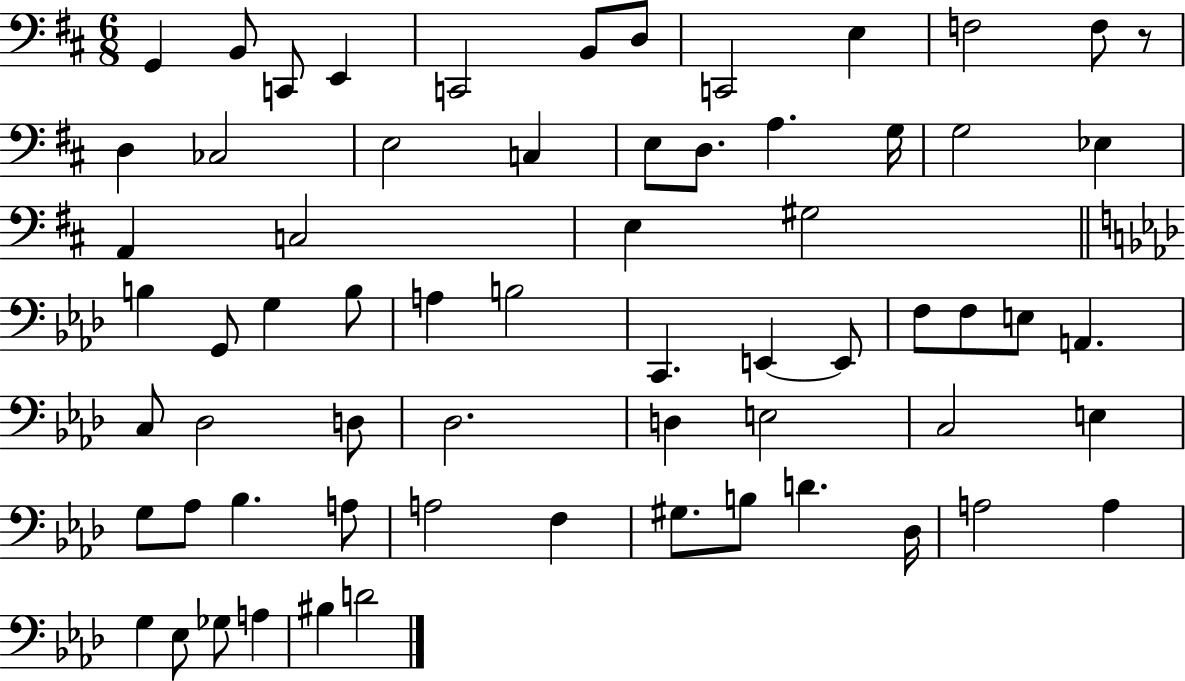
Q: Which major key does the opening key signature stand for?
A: D major